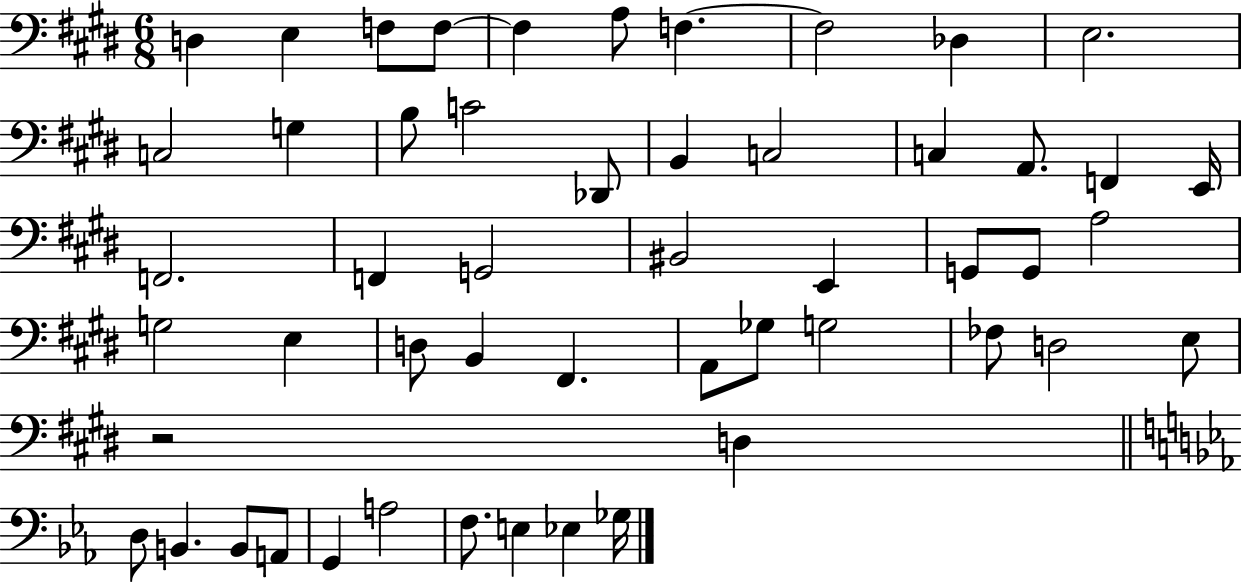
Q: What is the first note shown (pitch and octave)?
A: D3